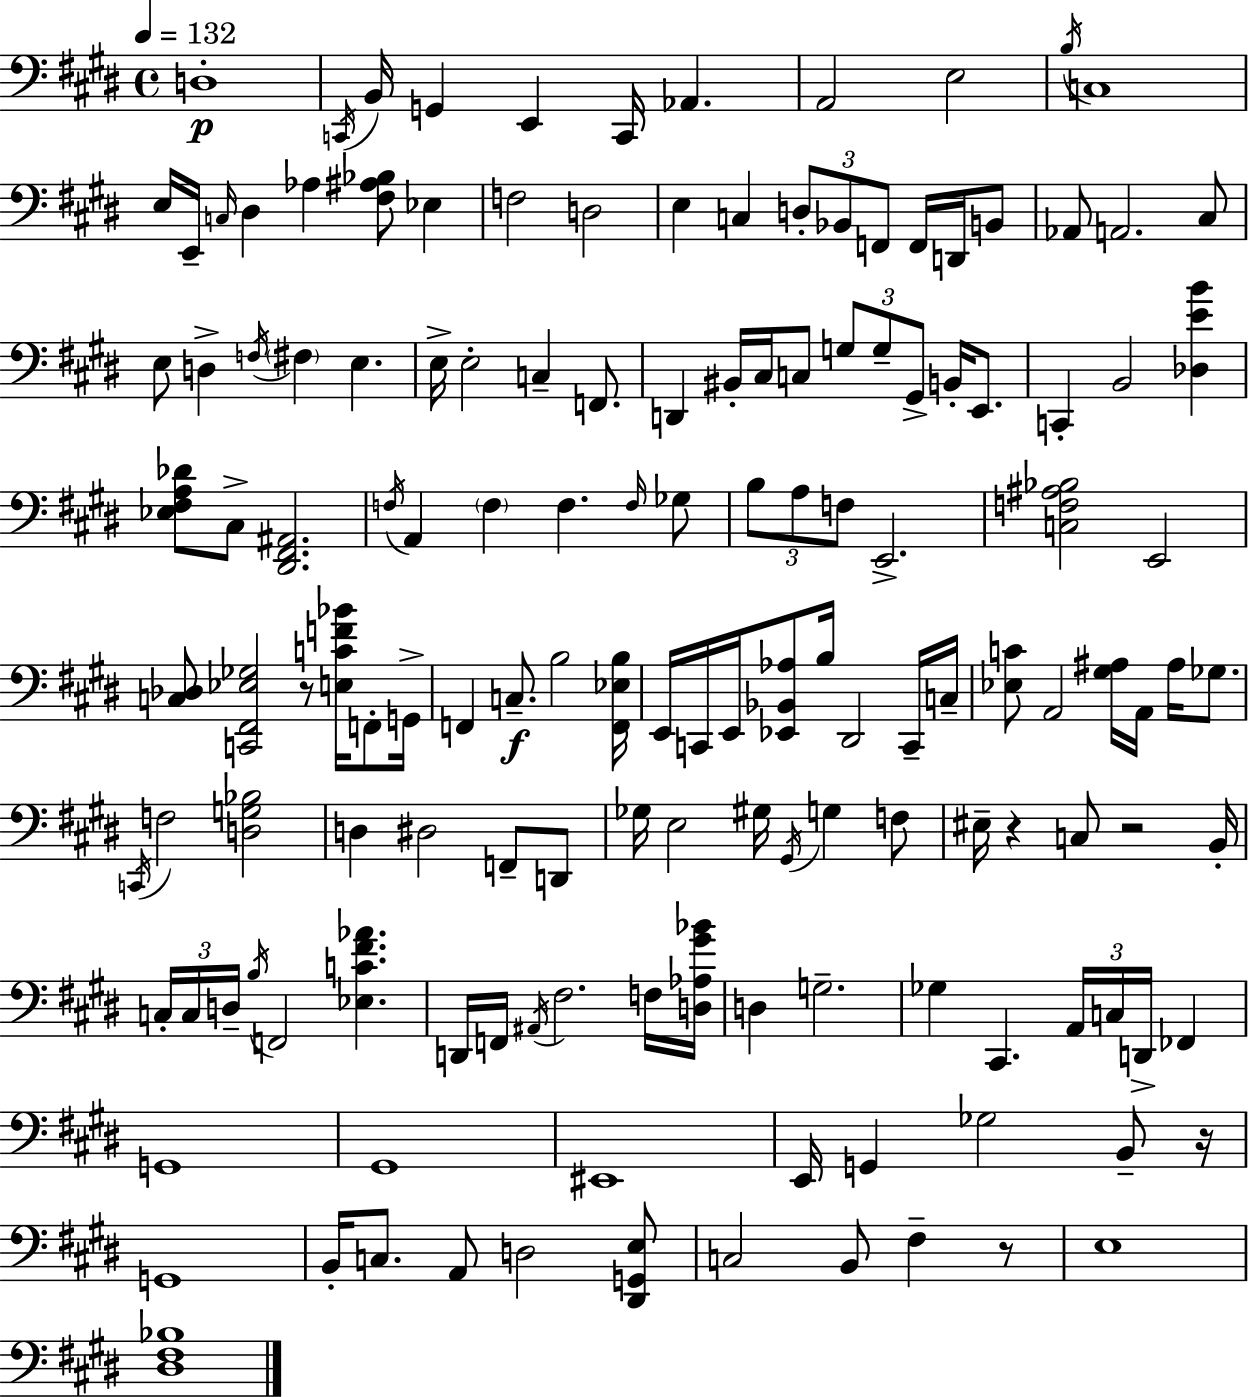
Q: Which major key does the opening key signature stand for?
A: E major